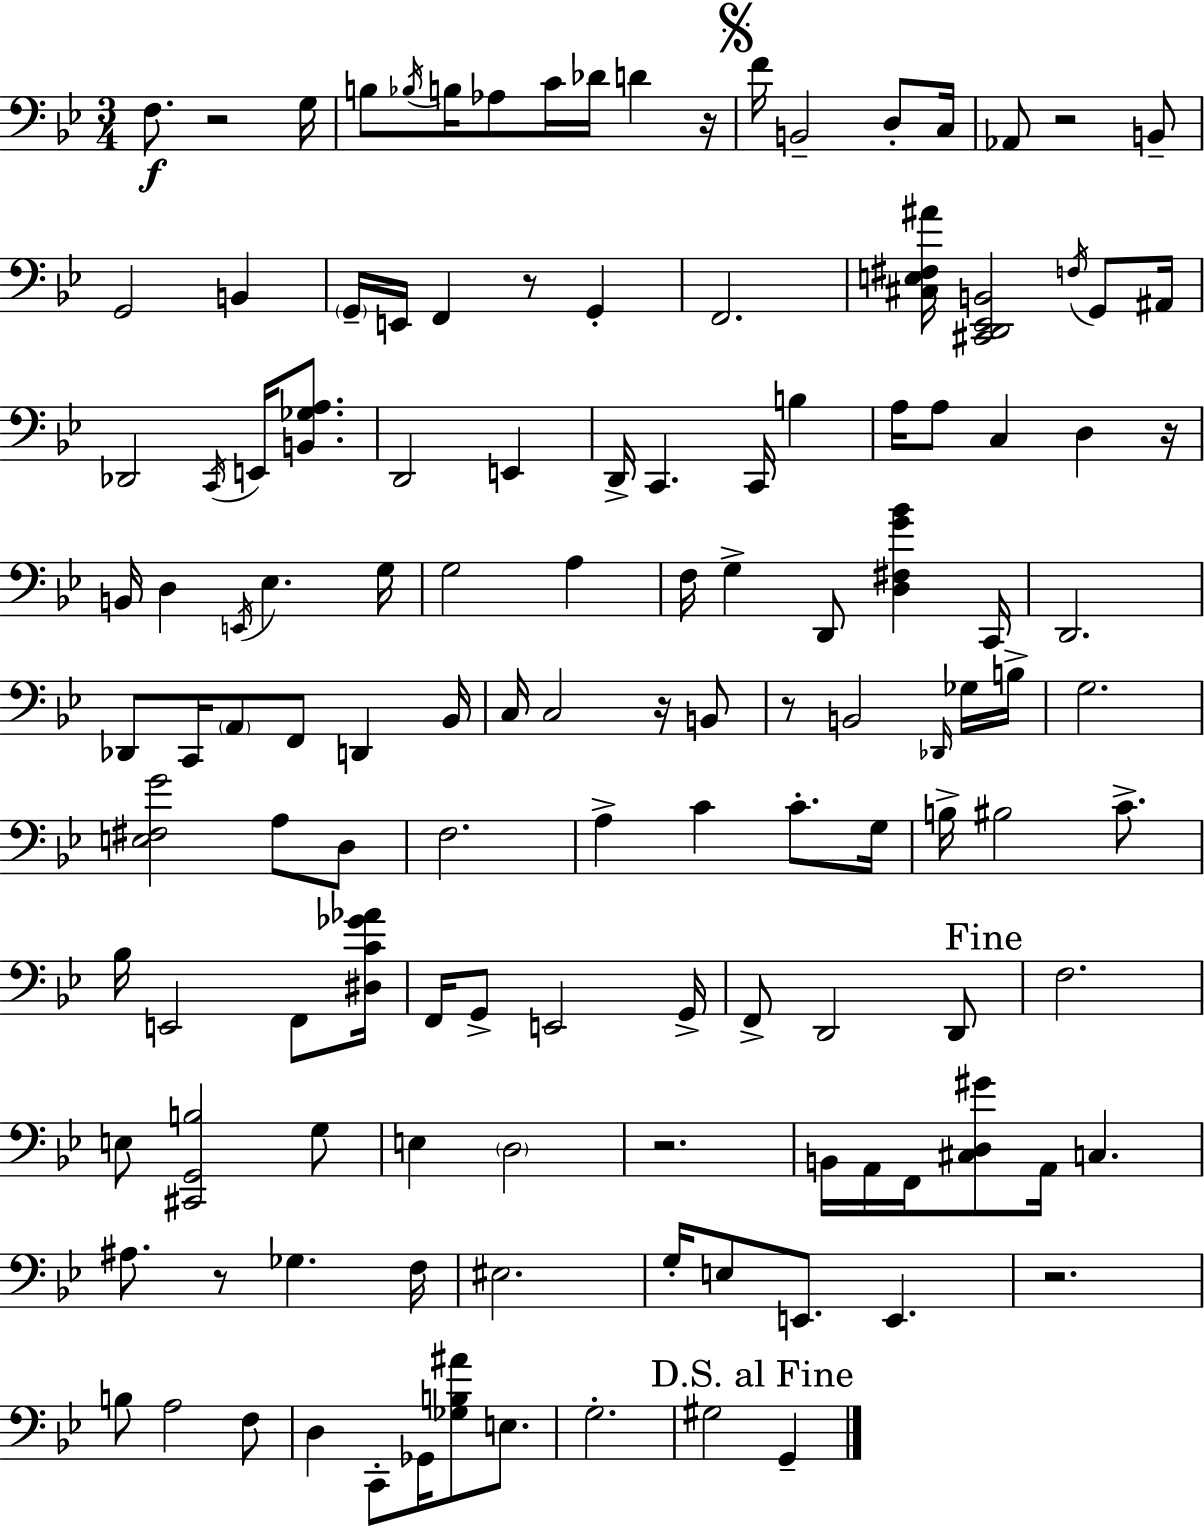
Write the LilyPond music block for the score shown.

{
  \clef bass
  \numericTimeSignature
  \time 3/4
  \key g \minor
  f8.\f r2 g16 | b8 \acciaccatura { bes16 } b16 aes8 c'16 des'16 d'4 r16 | \mark \markup { \musicglyph "scripts.segno" } f'16 b,2-- d8-. c16 | aes,8 r2 b,8-- | \break g,2 b,4 | \parenthesize g,16-- e,16 f,4 r8 g,4-. | f,2. | <cis e fis ais'>16 <cis, d, ees, b,>2 \acciaccatura { f16 } g,8 ais,16 | \break des,2 \acciaccatura { c,16 } e,16 <b, ges a>8. | d,2 e,4 | d,16-> c,4. c,16 b4 | a16 a8 c4 d4 r16 | \break b,16 d4 \acciaccatura { e,16 } ees4. g16 | g2 a4 | f16 g4-> d,8 <d fis g' bes'>4 c,16 | d,2. | \break des,8 c,16 \parenthesize a,8 f,8 d,4 bes,16 | c16 c2 r16 b,8 | r8 b,2 \grace { des,16 } ges16 b16-> | g2. | \break <e fis g'>2 a8 d8 | f2. | a4-> c'4 c'8.-. g16 | b16-> bis2 c'8.-> | \break bes16 e,2 f,8 <dis c' ges' aes'>16 | f,16 g,8-> e,2 g,16-> | f,8-> d,2 d,8 | \once \override Score.RehearsalMark.break-visibility = #begin-of-line-invisible \once \override Score.RehearsalMark.self-alignment-X = #RIGHT \mark "Fine" f2. | \break e8 <cis, g, b>2 g8 | e4 \parenthesize d2 | r2. | b,16 a,16 f,16 <cis d gis'>8 a,16 c4. | \break ais8. r8 ges4. f16 | eis2. | g16-. e8 e,8. e,4. | r2. | \break b8 a2 f8 | d4 c,8-. ges,16 <ges b ais'>8 e8. | g2.-. | gis2 g,4-- | \break \once \override Score.RehearsalMark.break-visibility = #begin-of-line-invisible \once \override Score.RehearsalMark.self-alignment-X = #RIGHT \mark "D.S. al Fine" \bar "|."
}